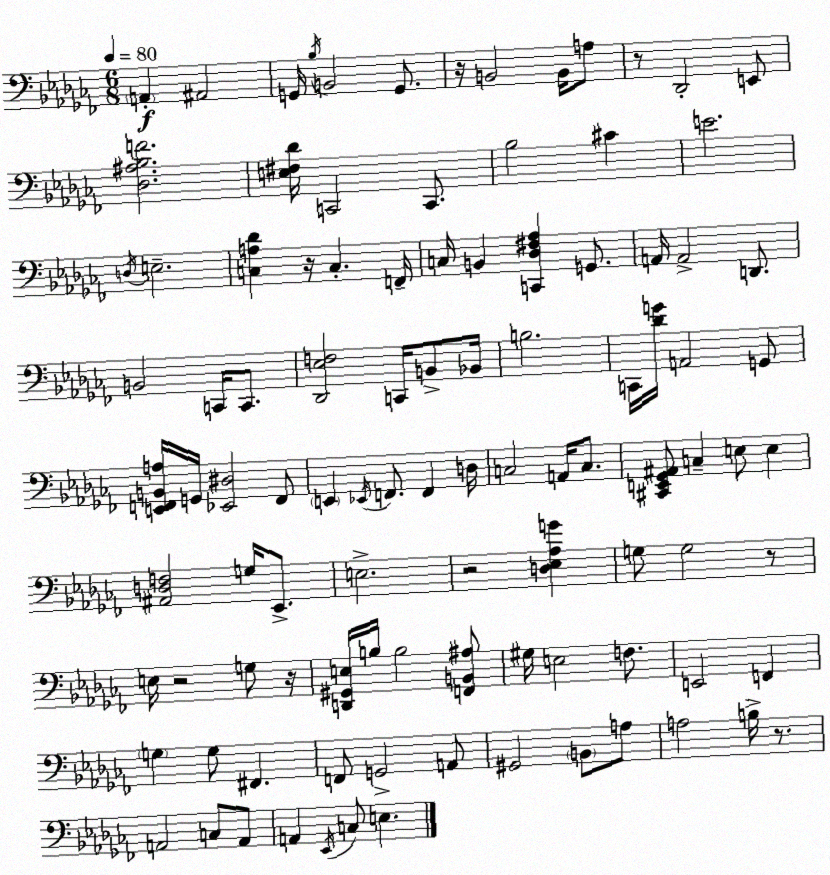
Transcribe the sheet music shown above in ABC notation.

X:1
T:
M:6/8
L:1/8
Q:1/4=80
K:Abm clef=bass
!f!.=A,,2 ^A,,4 | =G,,/2 {/B,/2} =B,,4 =G,,3/2 | z/2 =B,,4 =B,,/2 =A, | z .D,,4 =E,, |
[D,^A,B,=F]6 | [=E,^F,D]/2 =C,,4 =C,,3/2 | B,4 ^C2 | =E6 |
{/=D,/2} !tenuto!=E,6 | [=C,=A,D]2 z/2 .=C,3 !tenuto!=F,,/2 | =C,/2 =B,,2 [=C,,D,^F,A,]2 =G,,3/2 | =A,,/2 !accent!=A,,4 =D,,3/2 |
=B,,4 =C,,/2 =C,,3/2 | [D,,E,=F,]4 =C,,/2 !accent!=B,, _B,,/2 | =B,6 | =C,,/2 [D=G]/2 =A,,4 =G,, |
[=E,,=F,,=B,,=A,]/2 =G,,/2 [_E,,^D,]4 =F,, | =E,,2 {/_E,,/2} =F,,3/2 =F,,2 =D,/2 | =C,4 =A,,/2 =C,3/2 | [^C,,=E,,G,,^A,,] !tenuto!=C,2 =E, =E,2 |
[^A,,=D,=F,]4 =G,/2 !accent!E,,3/2 | !accent!=E,6 | z4 [=D,E,A,=G]2 | =G, =G,4 z |
=E,/2 z4 =G, z/2 | [=D,,^G,,=E,]/2 =B,/2 =B,4 [=F,,=B,,^A,] | ^G,/2 =E,4 =F,3/2 | =E,,4 =F,,2 |
=G,2 =G, ^F,,3 | =F,, !accent!=G,,4 =A,, | ^G,,4 =B,, =A, | =A,4 !accent!=B,/2 z3/2 |
=A,,4 =C, =A,, | =A,,2 {/E,,/2} =C, =E,3 |]